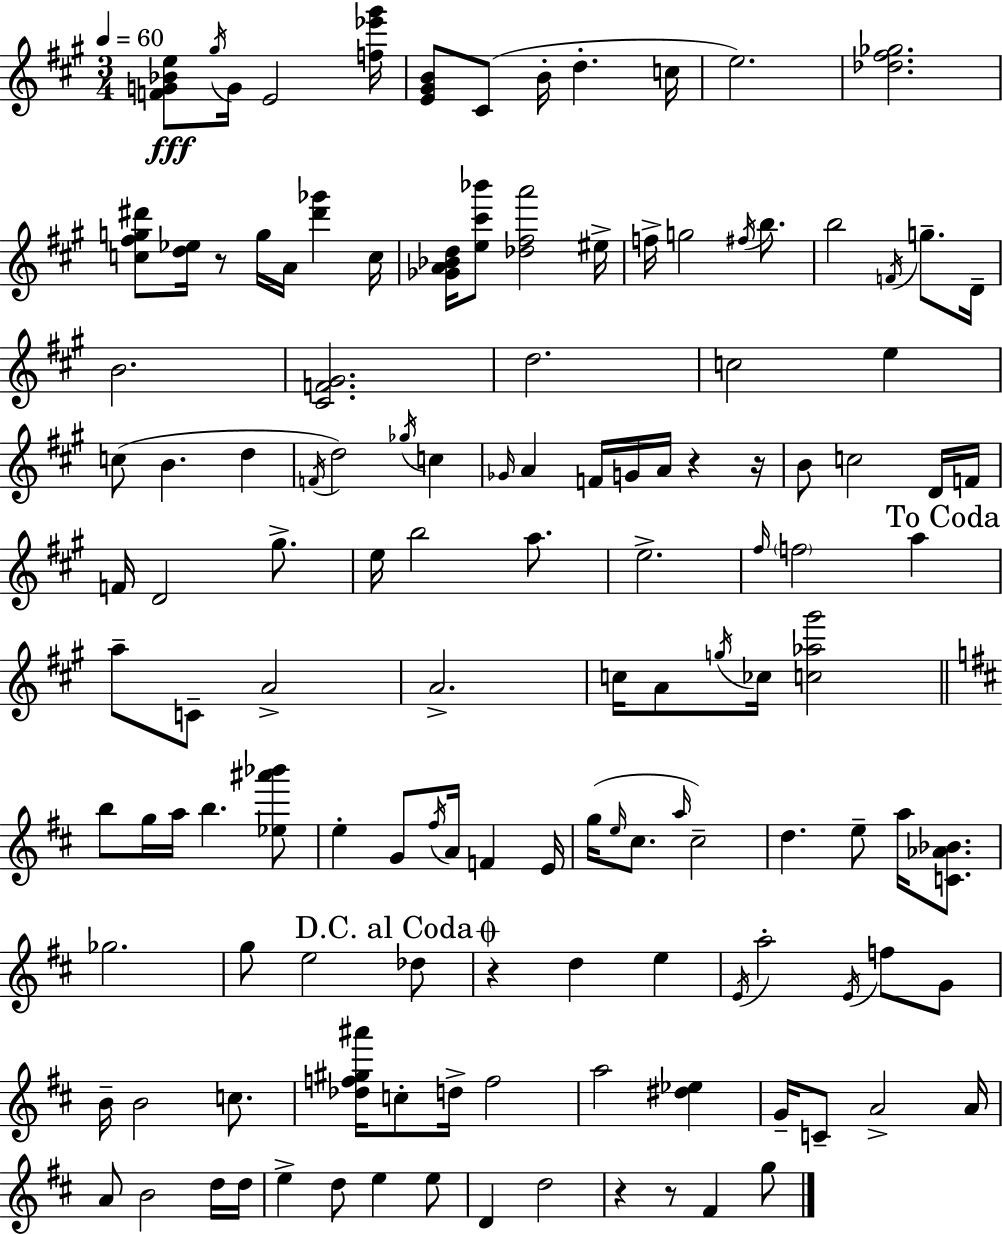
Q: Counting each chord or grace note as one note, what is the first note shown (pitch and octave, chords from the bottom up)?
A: [F4,G4,Bb4,E5]